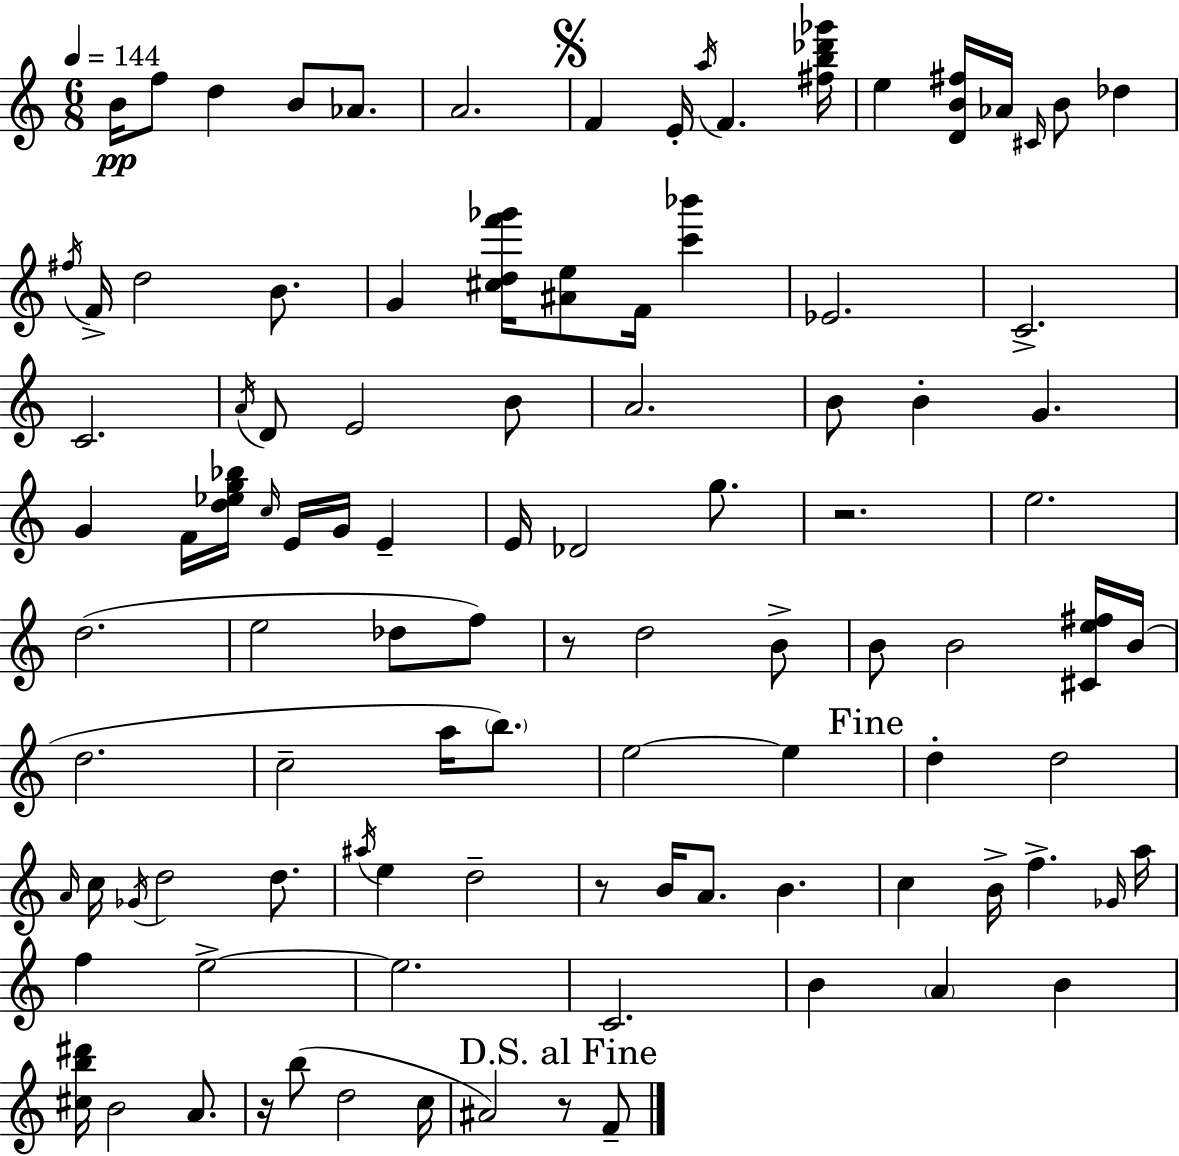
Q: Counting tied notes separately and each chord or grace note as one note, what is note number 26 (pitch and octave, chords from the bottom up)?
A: [C6,Bb6]